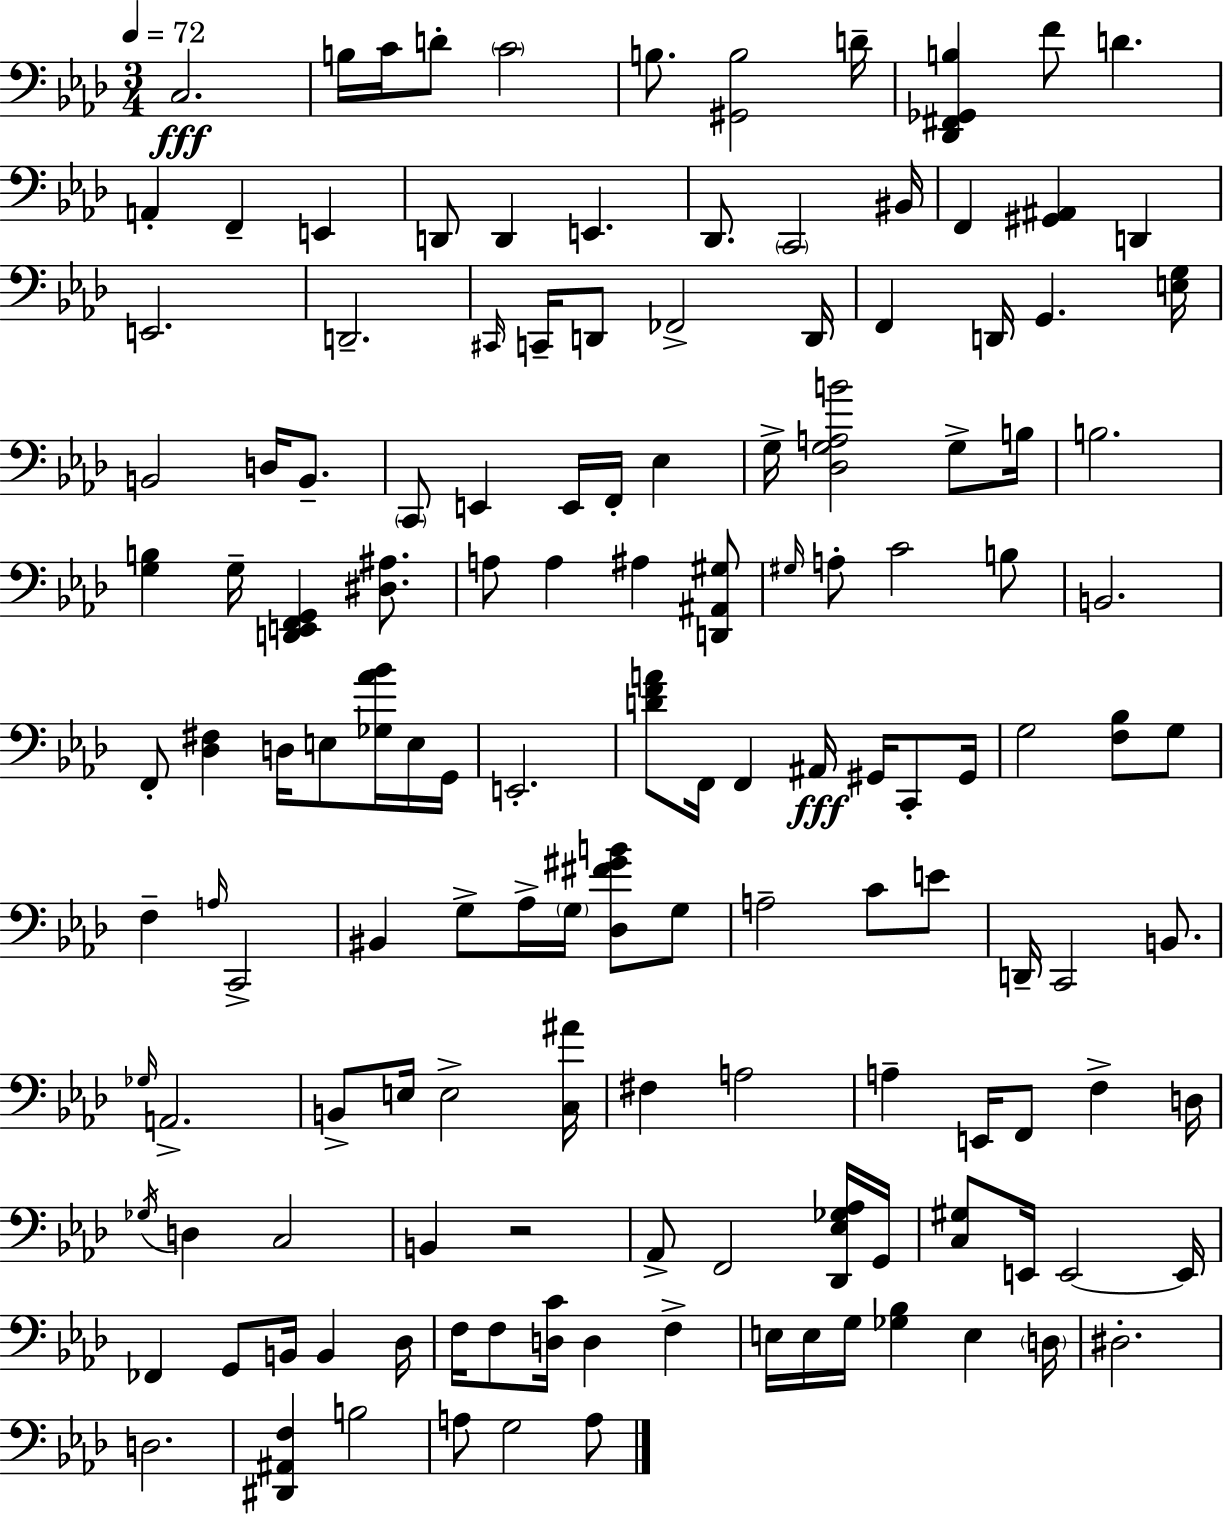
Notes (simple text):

C3/h. B3/s C4/s D4/e C4/h B3/e. [G#2,B3]/h D4/s [Db2,F#2,Gb2,B3]/q F4/e D4/q. A2/q F2/q E2/q D2/e D2/q E2/q. Db2/e. C2/h B#2/s F2/q [G#2,A#2]/q D2/q E2/h. D2/h. {C#2/s} C2/s D2/e Fb2/h D2/s F2/q D2/s G2/q. [E3,G3]/s B2/h D3/s B2/e. C2/e E2/q E2/s F2/s Eb3/q G3/s [Db3,G3,A3,B4]/h G3/e B3/s B3/h. [G3,B3]/q G3/s [D2,E2,F2,G2]/q [D#3,A#3]/e. A3/e A3/q A#3/q [D2,A#2,G#3]/e {G#3/s} A3/e C4/h B3/e B2/h. F2/e [Db3,F#3]/q D3/s E3/e [Gb3,Ab4,Bb4]/s E3/s G2/s E2/h. [D4,F4,A4]/e F2/s F2/q A#2/s G#2/s C2/e G#2/s G3/h [F3,Bb3]/e G3/e F3/q {A3/s} C2/h B#2/q G3/e Ab3/s G3/s [Db3,F#4,G#4,B4]/e G3/e A3/h C4/e E4/e D2/s C2/h B2/e. {Gb3/s} A2/h. B2/e E3/s E3/h [C3,A#4]/s F#3/q A3/h A3/q E2/s F2/e F3/q D3/s {Gb3/s} D3/q C3/h B2/q R/h Ab2/e F2/h [Db2,Eb3,Gb3,Ab3]/s G2/s [C3,G#3]/e E2/s E2/h E2/s Fb2/q G2/e B2/s B2/q Db3/s F3/s F3/e [D3,C4]/s D3/q F3/q E3/s E3/s G3/s [Gb3,Bb3]/q E3/q D3/s D#3/h. D3/h. [D#2,A#2,F3]/q B3/h A3/e G3/h A3/e